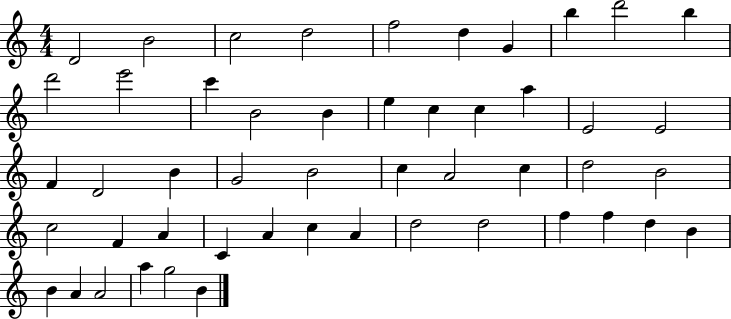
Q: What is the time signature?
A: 4/4